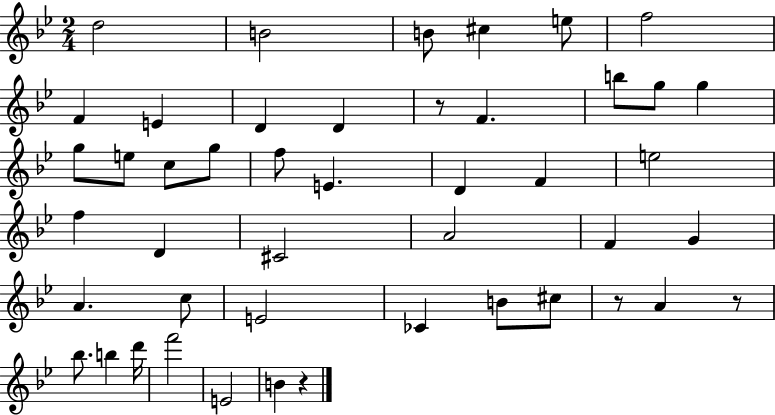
{
  \clef treble
  \numericTimeSignature
  \time 2/4
  \key bes \major
  d''2 | b'2 | b'8 cis''4 e''8 | f''2 | \break f'4 e'4 | d'4 d'4 | r8 f'4. | b''8 g''8 g''4 | \break g''8 e''8 c''8 g''8 | f''8 e'4. | d'4 f'4 | e''2 | \break f''4 d'4 | cis'2 | a'2 | f'4 g'4 | \break a'4. c''8 | e'2 | ces'4 b'8 cis''8 | r8 a'4 r8 | \break bes''8. b''4 d'''16 | f'''2 | e'2 | b'4 r4 | \break \bar "|."
}